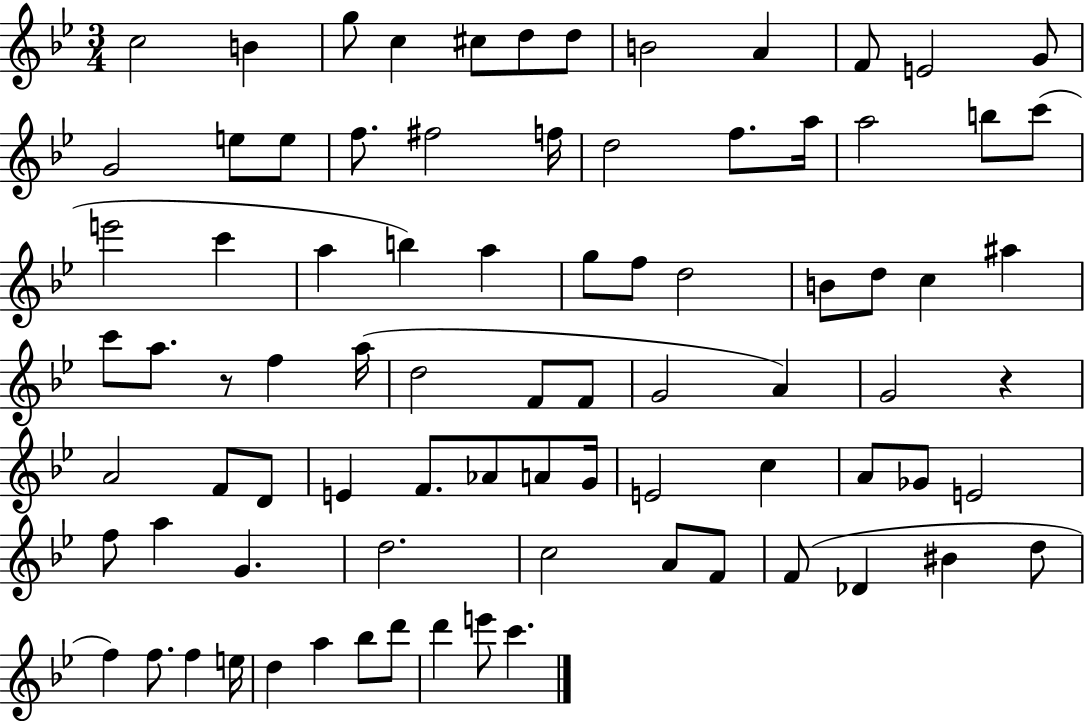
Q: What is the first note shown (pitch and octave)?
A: C5